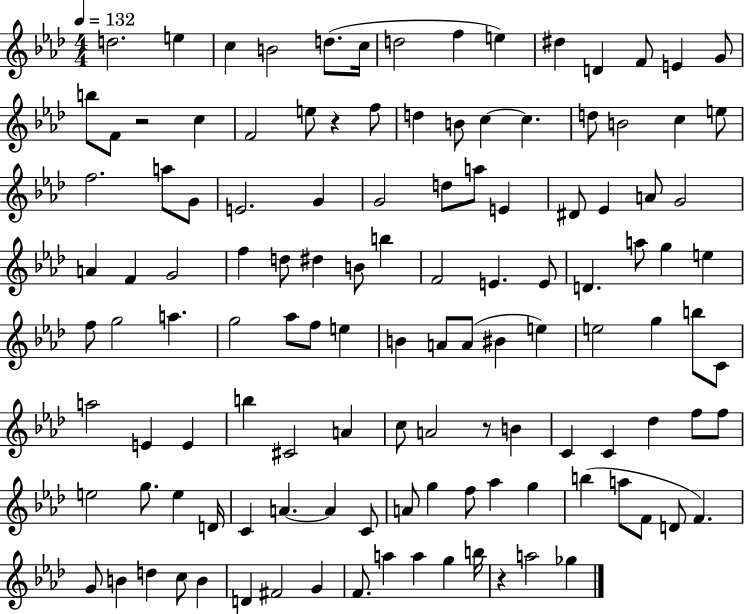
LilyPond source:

{
  \clef treble
  \numericTimeSignature
  \time 4/4
  \key aes \major
  \tempo 4 = 132
  d''2. e''4 | c''4 b'2 d''8.( c''16 | d''2 f''4 e''4) | dis''4 d'4 f'8 e'4 g'8 | \break b''8 f'8 r2 c''4 | f'2 e''8 r4 f''8 | d''4 b'8 c''4~ c''4. | d''8 b'2 c''4 e''8 | \break f''2. a''8 g'8 | e'2. g'4 | g'2 d''8 a''8 e'4 | dis'8 ees'4 a'8 g'2 | \break a'4 f'4 g'2 | f''4 d''8 dis''4 b'8 b''4 | f'2 e'4. e'8 | d'4. a''8 g''4 e''4 | \break f''8 g''2 a''4. | g''2 aes''8 f''8 e''4 | b'4 a'8 a'8( bis'4 e''4) | e''2 g''4 b''8 c'8 | \break a''2 e'4 e'4 | b''4 cis'2 a'4 | c''8 a'2 r8 b'4 | c'4 c'4 des''4 f''8 f''8 | \break e''2 g''8. e''4 d'16 | c'4 a'4.~ a'4 c'8 | a'8 g''4 f''8 aes''4 g''4 | b''4( a''8 f'8 d'8 f'4.) | \break g'8 b'4 d''4 c''8 b'4 | d'4 fis'2 g'4 | f'8. a''4 a''4 g''4 b''16 | r4 a''2 ges''4 | \break \bar "|."
}